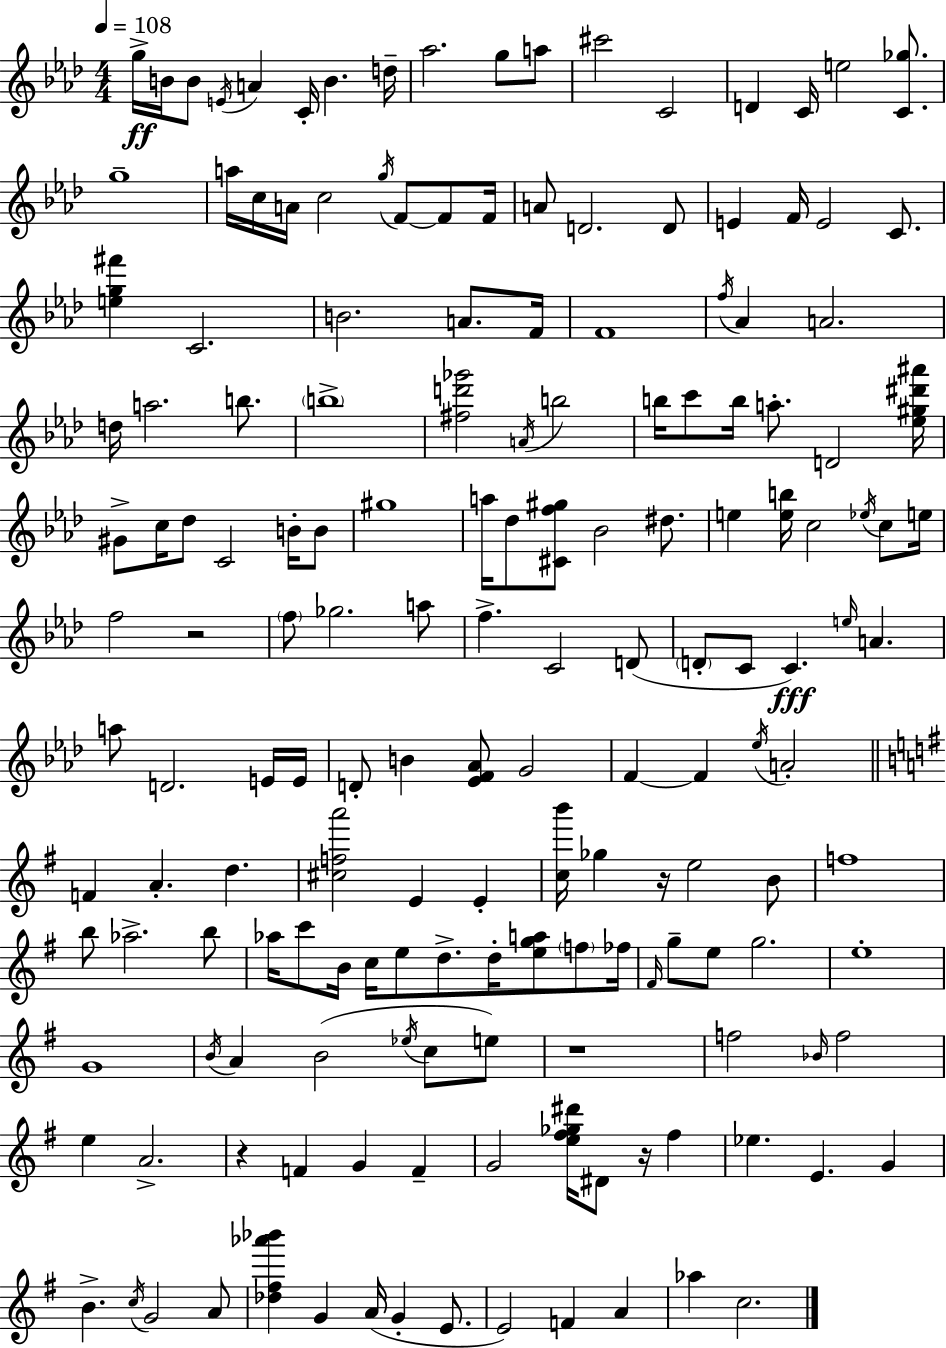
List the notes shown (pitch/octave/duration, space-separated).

G5/s B4/s B4/e {E4/s} A4/q C4/s B4/q. D5/s Ab5/h. G5/e A5/e C#6/h C4/h D4/q C4/s E5/h [C4,Gb5]/e. G5/w A5/s C5/s A4/s C5/h {G5/s} F4/e F4/e F4/s A4/e D4/h. D4/e E4/q F4/s E4/h C4/e. [E5,G5,F#6]/q C4/h. B4/h. A4/e. F4/s F4/w {F5/s} Ab4/q A4/h. D5/s A5/h. B5/e. B5/w [F#5,D6,Gb6]/h {A4/s} B5/h B5/s C6/e B5/s A5/e. D4/h [Eb5,G#5,D#6,A#6]/s G#4/e C5/s Db5/e C4/h B4/s B4/e G#5/w A5/s Db5/e [C#4,F5,G#5]/e Bb4/h D#5/e. E5/q [E5,B5]/s C5/h {Eb5/s} C5/e E5/s F5/h R/h F5/e Gb5/h. A5/e F5/q. C4/h D4/e D4/e C4/e C4/q. {E5/s} A4/q. A5/e D4/h. E4/s E4/s D4/e B4/q [Eb4,F4,Ab4]/e G4/h F4/q F4/q {Eb5/s} A4/h F4/q A4/q. D5/q. [C#5,F5,A6]/h E4/q E4/q [C5,B6]/s Gb5/q R/s E5/h B4/e F5/w B5/e Ab5/h. B5/e Ab5/s C6/e B4/s C5/s E5/e D5/e. D5/s [E5,G5,A5]/e F5/e Fb5/s {F#4/s} G5/e E5/e G5/h. E5/w G4/w {B4/s} A4/q B4/h {Eb5/s} C5/e E5/e R/w F5/h {Bb4/s} F5/h E5/q A4/h. R/q F4/q G4/q F4/q G4/h [E5,F#5,Gb5,D#6]/s D#4/e R/s F#5/q Eb5/q. E4/q. G4/q B4/q. {C5/s} G4/h A4/e [Db5,F#5,Ab6,Bb6]/q G4/q A4/s G4/q E4/e. E4/h F4/q A4/q Ab5/q C5/h.